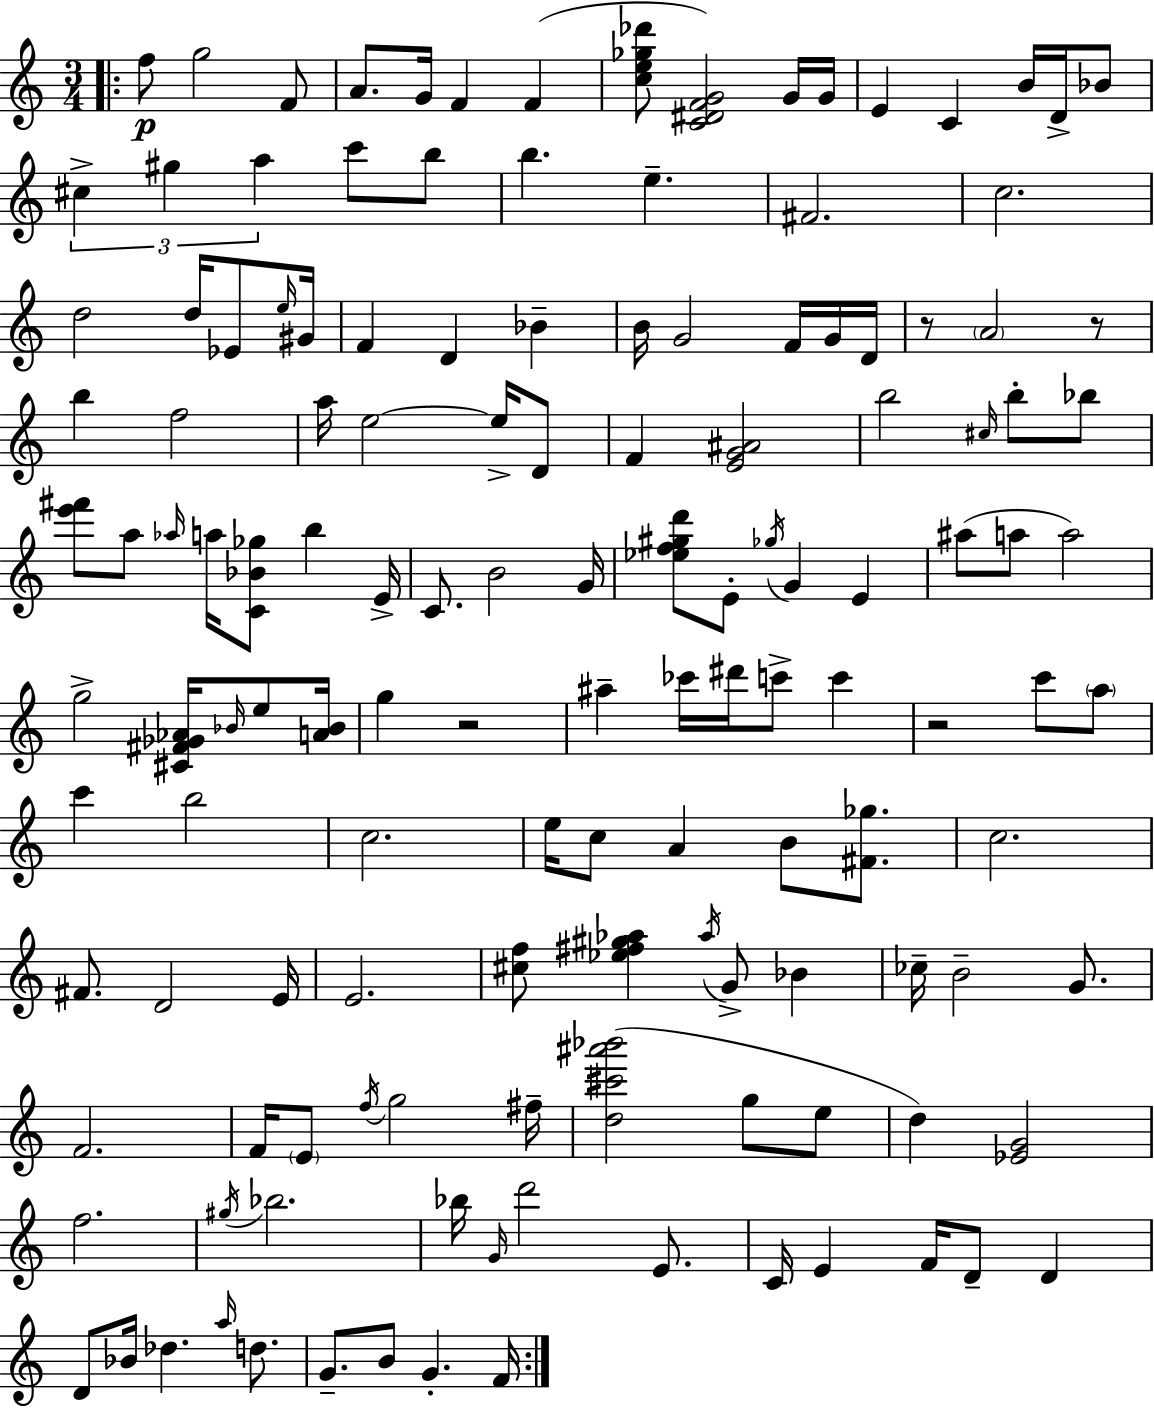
F5/e G5/h F4/e A4/e. G4/s F4/q F4/q [C5,E5,Gb5,Db6]/e [C4,D#4,F4,G4]/h G4/s G4/s E4/q C4/q B4/s D4/s Bb4/e 3(C#5/q G#5/q A5/q) C6/e B5/e B5/q. E5/q. F#4/h. C5/h. D5/h D5/s Eb4/e {E5/s} G#4/s F4/q D4/q Bb4/q B4/s G4/h F4/s G4/s D4/s R/e A4/h R/e B5/q F5/h A5/s E5/h E5/s D4/e F4/q [E4,G4,A#4]/h B5/h {C#5/s} B5/e Bb5/e [E6,F#6]/e A5/e {Ab5/s} A5/s [C4,Bb4,Gb5]/e B5/q E4/s C4/e. B4/h G4/s [Eb5,F5,G#5,D6]/e E4/e {Gb5/s} G4/q E4/q A#5/e A5/e A5/h G5/h [C#4,F#4,Gb4,Ab4]/s {Bb4/s} E5/e [A4,Bb4]/s G5/q R/h A#5/q Cb6/s D#6/s C6/e C6/q R/h C6/e A5/e C6/q B5/h C5/h. E5/s C5/e A4/q B4/e [F#4,Gb5]/e. C5/h. F#4/e. D4/h E4/s E4/h. [C#5,F5]/e [Eb5,F#5,G#5,Ab5]/q {Ab5/s} G4/e Bb4/q Cb5/s B4/h G4/e. F4/h. F4/s E4/e {F5/s} G5/h F#5/s [D5,C#6,A#6,Bb6]/h G5/e E5/e D5/q [Eb4,G4]/h F5/h. {G#5/s} Bb5/h. Bb5/s {G4/s} D6/h E4/e. C4/s E4/q F4/s D4/e D4/q D4/e Bb4/s Db5/q. {A5/s} D5/e. G4/e. B4/e G4/q. F4/s